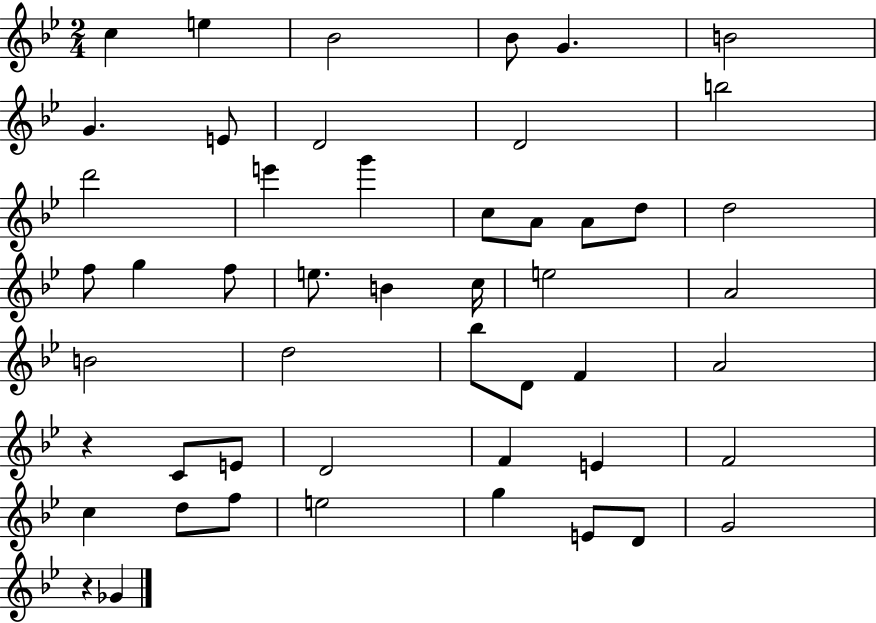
{
  \clef treble
  \numericTimeSignature
  \time 2/4
  \key bes \major
  c''4 e''4 | bes'2 | bes'8 g'4. | b'2 | \break g'4. e'8 | d'2 | d'2 | b''2 | \break d'''2 | e'''4 g'''4 | c''8 a'8 a'8 d''8 | d''2 | \break f''8 g''4 f''8 | e''8. b'4 c''16 | e''2 | a'2 | \break b'2 | d''2 | bes''8 d'8 f'4 | a'2 | \break r4 c'8 e'8 | d'2 | f'4 e'4 | f'2 | \break c''4 d''8 f''8 | e''2 | g''4 e'8 d'8 | g'2 | \break r4 ges'4 | \bar "|."
}